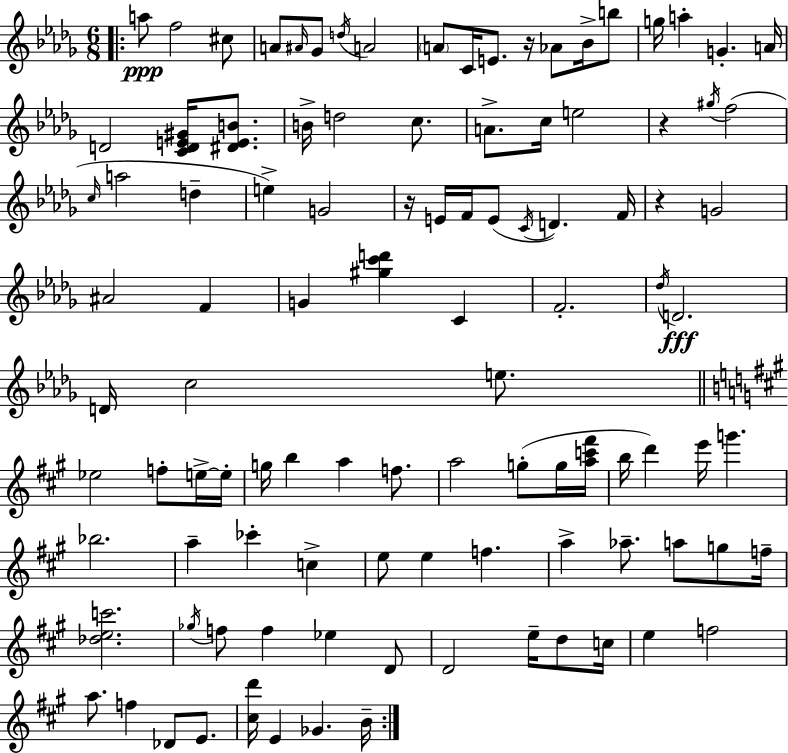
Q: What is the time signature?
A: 6/8